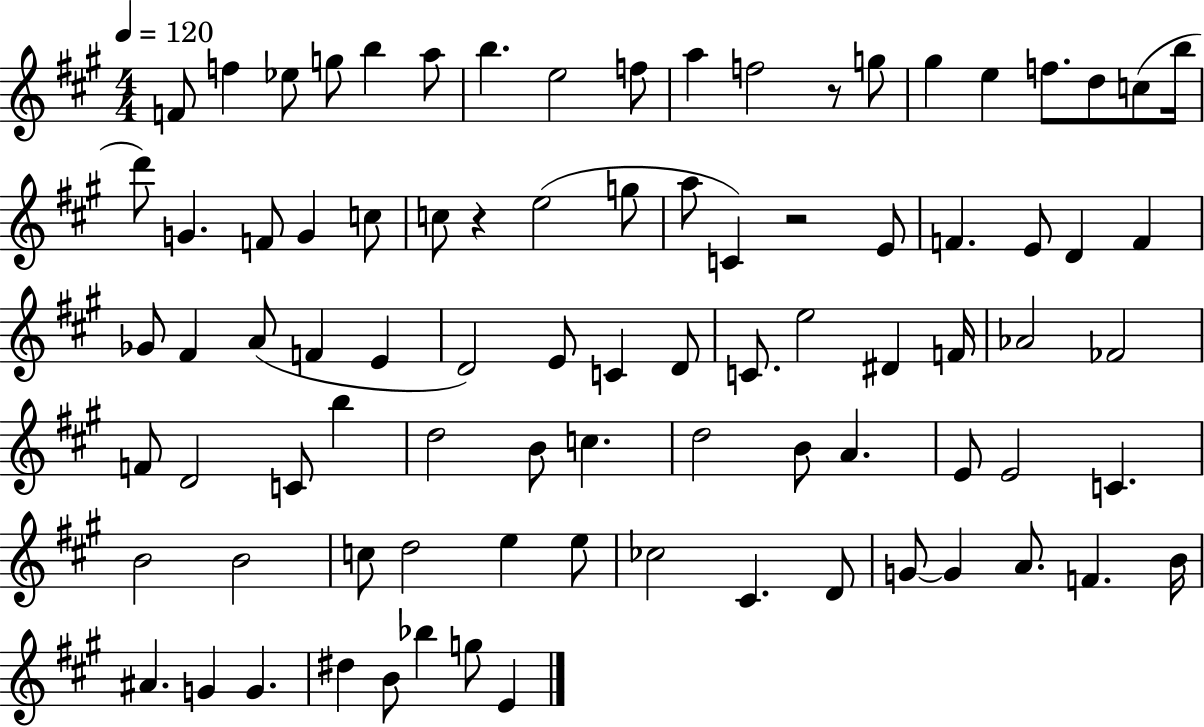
F4/e F5/q Eb5/e G5/e B5/q A5/e B5/q. E5/h F5/e A5/q F5/h R/e G5/e G#5/q E5/q F5/e. D5/e C5/e B5/s D6/e G4/q. F4/e G4/q C5/e C5/e R/q E5/h G5/e A5/e C4/q R/h E4/e F4/q. E4/e D4/q F4/q Gb4/e F#4/q A4/e F4/q E4/q D4/h E4/e C4/q D4/e C4/e. E5/h D#4/q F4/s Ab4/h Fb4/h F4/e D4/h C4/e B5/q D5/h B4/e C5/q. D5/h B4/e A4/q. E4/e E4/h C4/q. B4/h B4/h C5/e D5/h E5/q E5/e Cb5/h C#4/q. D4/e G4/e G4/q A4/e. F4/q. B4/s A#4/q. G4/q G4/q. D#5/q B4/e Bb5/q G5/e E4/q